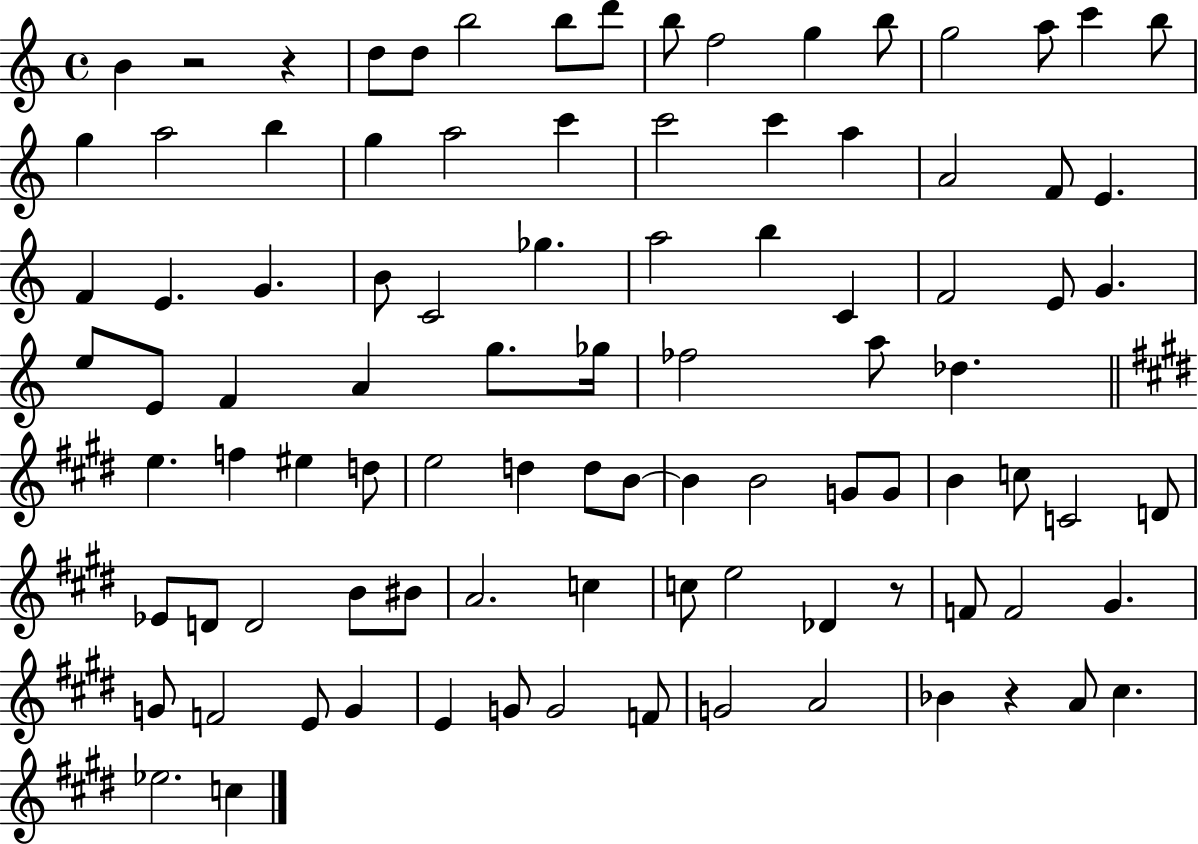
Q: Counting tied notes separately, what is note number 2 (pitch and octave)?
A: D5